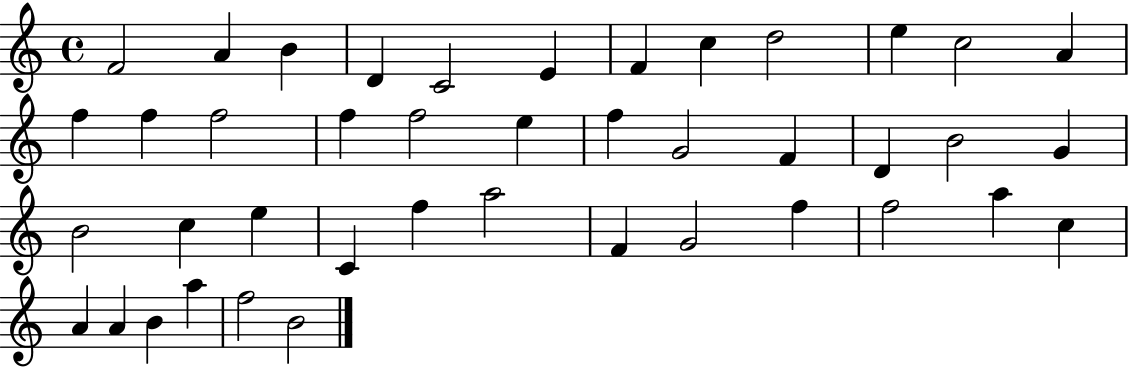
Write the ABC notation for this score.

X:1
T:
M:C
L:1/8
K:C
F4 A2 B2 | D2 C4 E2 | F2 c2 d4 | e2 c4 A2 |
f2 f2 f4 | f2 f4 e2 | f2 G4 F2 | D2 B4 G2 |
B4 c2 e2 | C2 f2 a4 | F2 G4 f2 | f4 a2 c2 |
A2 A2 B2 a2 | f4 B4 |]